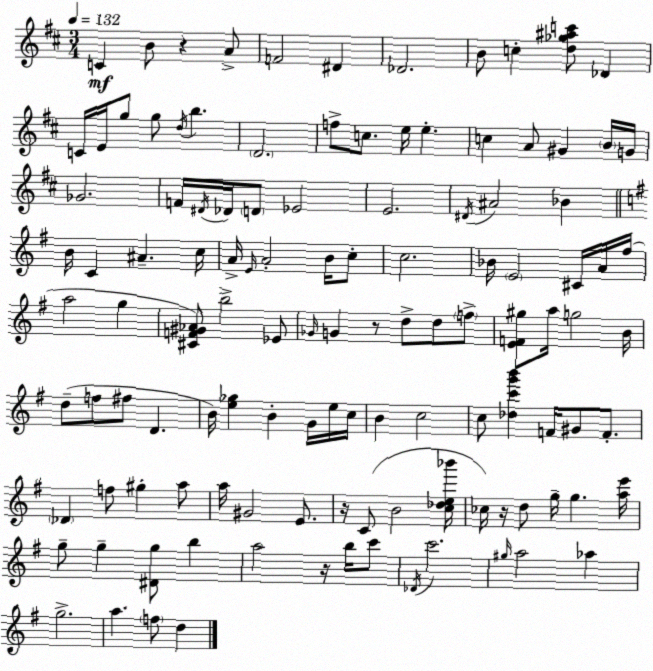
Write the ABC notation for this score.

X:1
T:
M:3/4
L:1/8
Q:1/4=132
K:D
!mf!=C2 B z2 !accent!A | =F4 ^D2 | _D6 | B .=c2 [d_g^a=c'] _D2 |
=C/2 E/2 g g {/d/2} b3 | D6 | !accent!=f =c3/2 e/2 .e3 | =c2 A ^G2 B/2 =G/2 |
_G6 | =F/2 {/^D/2} _D/2 =D _E4 | E6 | {/^D/2} ^A4 _B2 ||
K:G
B/2 C2 !tenuto!^A3 c/2 | !accent!A/2 {E/2} .A4 B/2 .c | c6 | _B/2 E4 ^C/2 A/2 (f/2 |
a4 g2 | [^C=F^G_A]) !accent!b4 _E | {_G/2} =G2 z !accent!d d !accent!=f | [E=F^g] a/2 =g4 B/2 |
(!tenuto!d =f ^f D3 | B/2) [e_g]2 .B2 =G/2 e/2 c/2 | B2 c4 | c [_dc'g'b']2 =F/2 ^G .=F3/2 |
_D2 =f .^g2 a | a/2 ^G4 E3/2 | z/2 (C B4 [c_de_b']/2 | _c/2) z/2 d !tenuto!g/2 g3 [ae']/2 |
!tenuto!g !tenuto!g2 [^Dg] b2 | a4 z/2 b/2 c' | {/_D/2} c'6 | {^g/2} a4 _a2 |
!accent!g6 | a3 =f d2 |]